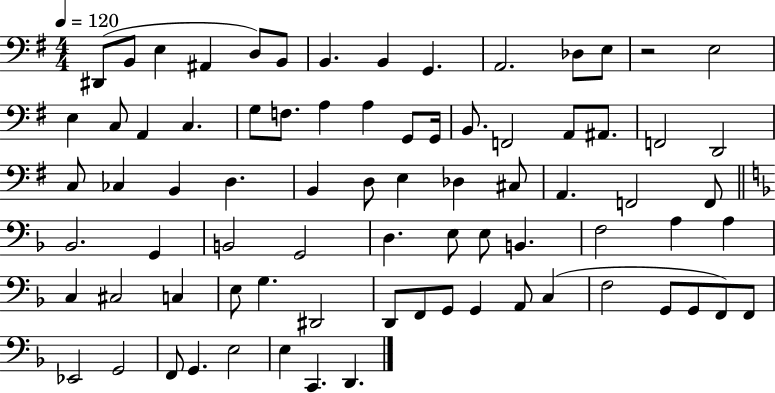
D#2/e B2/e E3/q A#2/q D3/e B2/e B2/q. B2/q G2/q. A2/h. Db3/e E3/e R/h E3/h E3/q C3/e A2/q C3/q. G3/e F3/e. A3/q A3/q G2/e G2/s B2/e. F2/h A2/e A#2/e. F2/h D2/h C3/e Cb3/q B2/q D3/q. B2/q D3/e E3/q Db3/q C#3/e A2/q. F2/h F2/e Bb2/h. G2/q B2/h G2/h D3/q. E3/e E3/e B2/q. F3/h A3/q A3/q C3/q C#3/h C3/q E3/e G3/q. D#2/h D2/e F2/e G2/e G2/q A2/e C3/q F3/h G2/e G2/e F2/e F2/e Eb2/h G2/h F2/e G2/q. E3/h E3/q C2/q. D2/q.